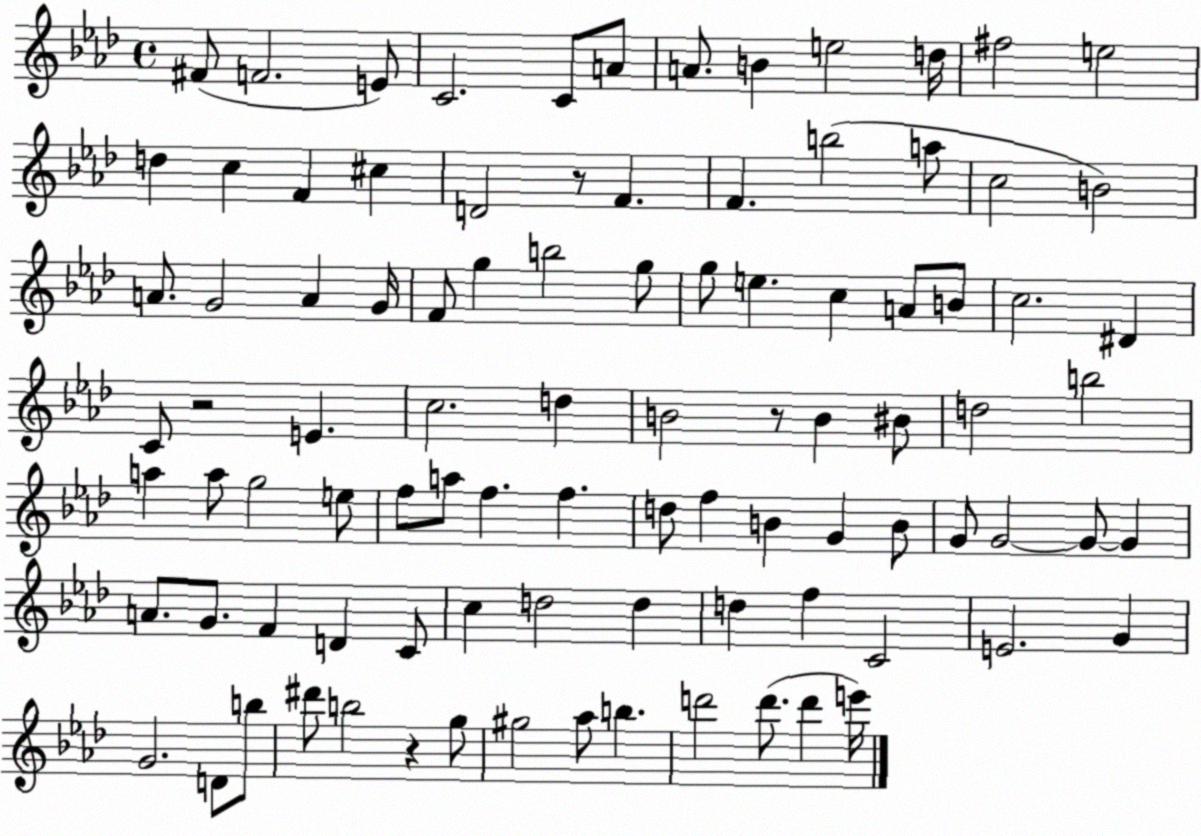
X:1
T:
M:C
L:1/8
K:Ab
(^F =F6 =E) | C6 C =A | =A3/2 =B2 =e4 =d/2 | ^f4 =e4 |
=d2 c2 F2 ^c2 | =D4 z F3 | F3 (=b4 =a | c4 =B4) |
=A3/2 G4 =A2 G/2 | F g2 =b4 g | g =e3 c2 =A =B | c6 ^D2 |
C z4 =E3 | c6 =d2 | =B4 z =B2 ^B | =d4 =b4 |
=a2 =a g4 =e | f =a f3 f3 | =d f2 =B2 G2 =B | G G4- G- G2 |
=A3/2 G3/2 F2 =D2 C | c2 =d4 =d2 | =d2 f2 C4 | =E6 G2 |
G6 =D =b | ^d' =b4 z2 g | ^g4 a =b3 | =d'4 (=d'3/2 =d'2 =e'/2) |]